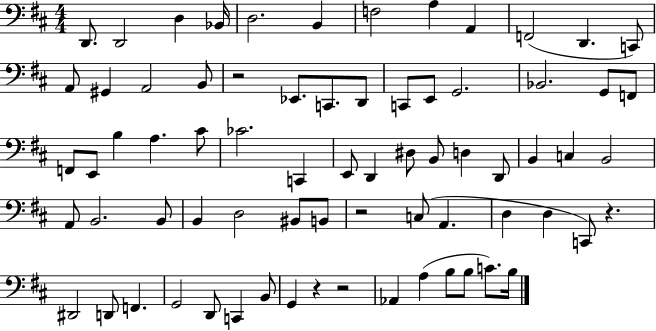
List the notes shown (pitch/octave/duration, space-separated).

D2/e. D2/h D3/q Bb2/s D3/h. B2/q F3/h A3/q A2/q F2/h D2/q. C2/e A2/e G#2/q A2/h B2/e R/h Eb2/e. C2/e. D2/e C2/e E2/e G2/h. Bb2/h. G2/e F2/e F2/e E2/e B3/q A3/q. C#4/e Cb4/h. C2/q E2/e D2/q D#3/e B2/e D3/q D2/e B2/q C3/q B2/h A2/e B2/h. B2/e B2/q D3/h B#2/e B2/e R/h C3/e A2/q. D3/q D3/q C2/e R/q. D#2/h D2/e F2/q. G2/h D2/e C2/q B2/e G2/q R/q R/h Ab2/q A3/q B3/e B3/e C4/e. B3/s